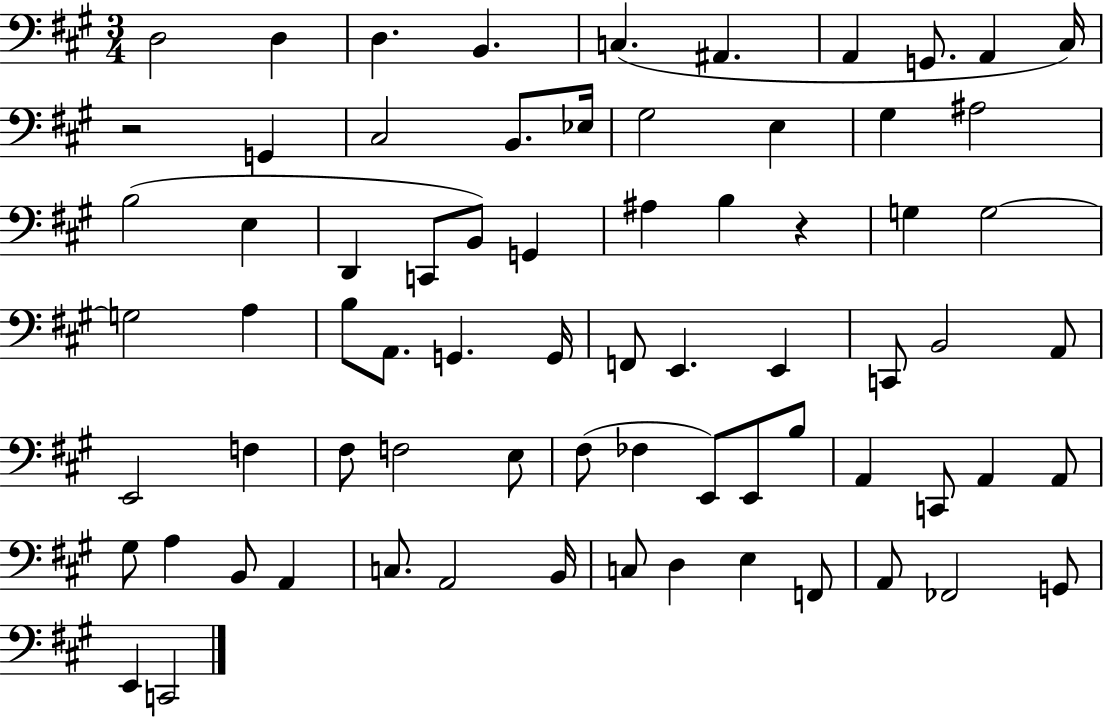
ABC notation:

X:1
T:
M:3/4
L:1/8
K:A clef=bass
D,4 D,2 | D,3 B,,3 | (=C,3 ^A,,3 | A,,2 =G,,3/2 A,,2 C,/2) |
z4 =G,,2 | C,4 B,,3/2 _E,/2 | G,4 E,2 | G,2 ^A,4 |
(B,4 E,2 | D,,2 =C,, B,,) =G,,2 | ^A,2 B,2 z2 | =G,2 =G,4- |
=G,4 A,2 | B, A,,3/2 =G,,3 =G,,/2 | =F,, E,,3 E,,2 | =C,, B,,4 A,, |
E,,4 =F,2 | F, =F,4 E, | (F, _F,2 E,,) E,, B, | A,,2 =C,, A,,2 A,, |
G, A,2 B,, A,,2 | =C,3/2 A,,4 B,,/2 | =C, D,2 E,2 =F,, | A,, _F,,4 =G,, |
E,,2 =C,,4 |]